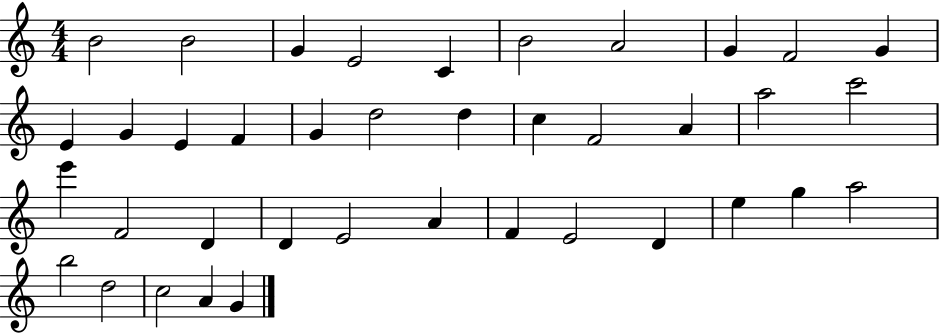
{
  \clef treble
  \numericTimeSignature
  \time 4/4
  \key c \major
  b'2 b'2 | g'4 e'2 c'4 | b'2 a'2 | g'4 f'2 g'4 | \break e'4 g'4 e'4 f'4 | g'4 d''2 d''4 | c''4 f'2 a'4 | a''2 c'''2 | \break e'''4 f'2 d'4 | d'4 e'2 a'4 | f'4 e'2 d'4 | e''4 g''4 a''2 | \break b''2 d''2 | c''2 a'4 g'4 | \bar "|."
}